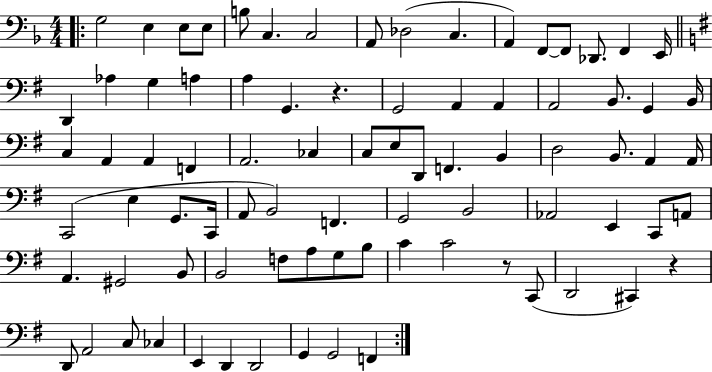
{
  \clef bass
  \numericTimeSignature
  \time 4/4
  \key f \major
  \repeat volta 2 { \bar ".|:" g2 e4 e8 e8 | b8 c4. c2 | a,8 des2( c4. | a,4) f,8~ f,8 des,8. f,4 e,16 | \break \bar "||" \break \key g \major d,4 aes4 g4 a4 | a4 g,4. r4. | g,2 a,4 a,4 | a,2 b,8. g,4 b,16 | \break c4 a,4 a,4 f,4 | a,2. ces4 | c8 e8 d,8 f,4. b,4 | d2 b,8. a,4 a,16 | \break c,2( e4 g,8. c,16 | a,8 b,2) f,4. | g,2 b,2 | aes,2 e,4 c,8 a,8 | \break a,4. gis,2 b,8 | b,2 f8 a8 g8 b8 | c'4 c'2 r8 c,8( | d,2 cis,4) r4 | \break d,8 a,2 c8 ces4 | e,4 d,4 d,2 | g,4 g,2 f,4 | }
}